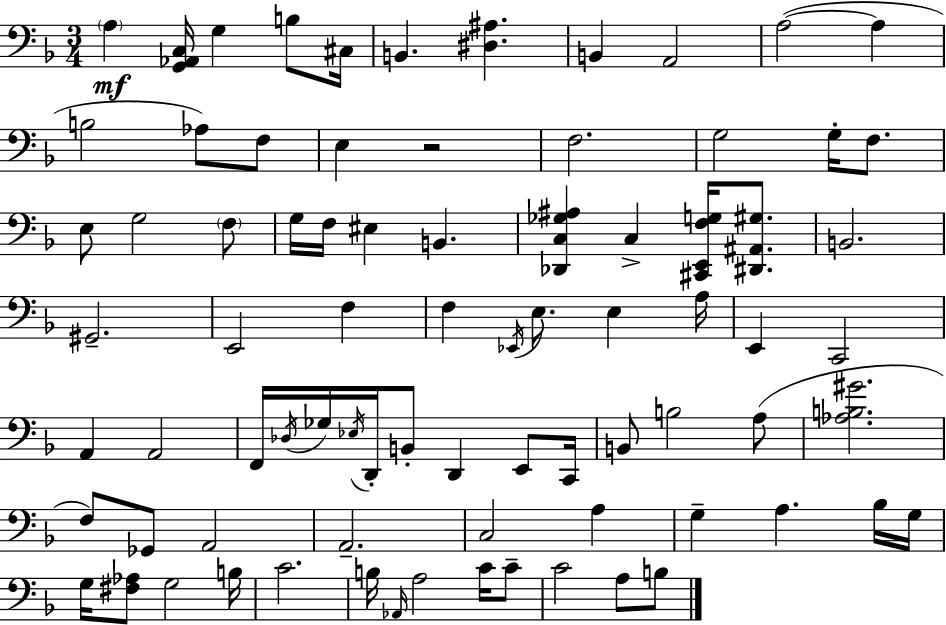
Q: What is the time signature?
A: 3/4